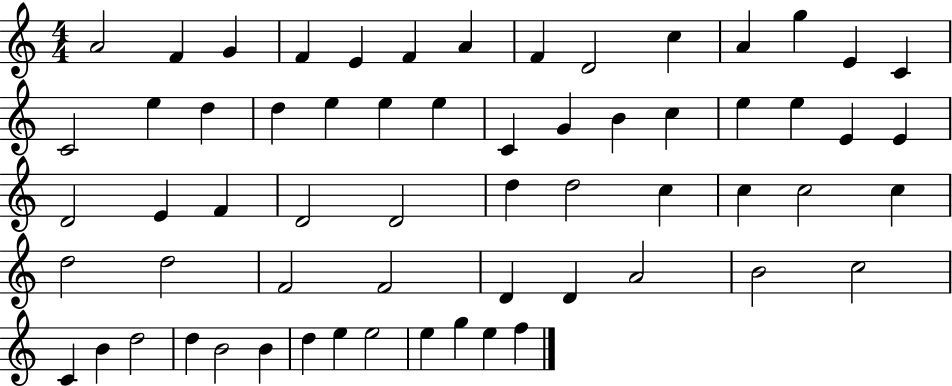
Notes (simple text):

A4/h F4/q G4/q F4/q E4/q F4/q A4/q F4/q D4/h C5/q A4/q G5/q E4/q C4/q C4/h E5/q D5/q D5/q E5/q E5/q E5/q C4/q G4/q B4/q C5/q E5/q E5/q E4/q E4/q D4/h E4/q F4/q D4/h D4/h D5/q D5/h C5/q C5/q C5/h C5/q D5/h D5/h F4/h F4/h D4/q D4/q A4/h B4/h C5/h C4/q B4/q D5/h D5/q B4/h B4/q D5/q E5/q E5/h E5/q G5/q E5/q F5/q